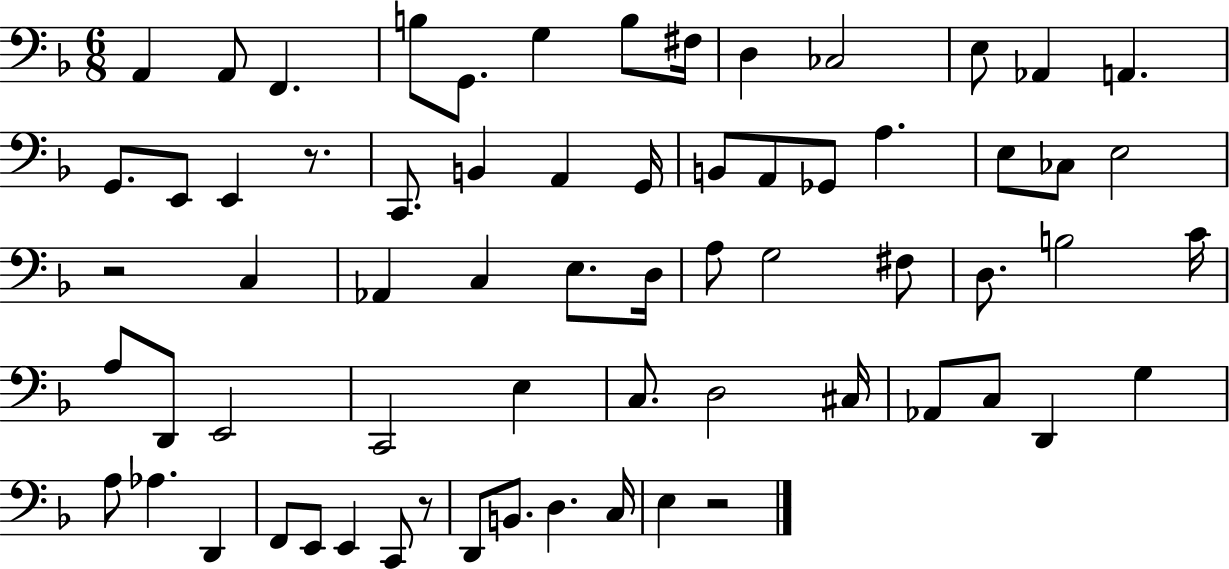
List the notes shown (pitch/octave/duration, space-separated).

A2/q A2/e F2/q. B3/e G2/e. G3/q B3/e F#3/s D3/q Cb3/h E3/e Ab2/q A2/q. G2/e. E2/e E2/q R/e. C2/e. B2/q A2/q G2/s B2/e A2/e Gb2/e A3/q. E3/e Cb3/e E3/h R/h C3/q Ab2/q C3/q E3/e. D3/s A3/e G3/h F#3/e D3/e. B3/h C4/s A3/e D2/e E2/h C2/h E3/q C3/e. D3/h C#3/s Ab2/e C3/e D2/q G3/q A3/e Ab3/q. D2/q F2/e E2/e E2/q C2/e R/e D2/e B2/e. D3/q. C3/s E3/q R/h